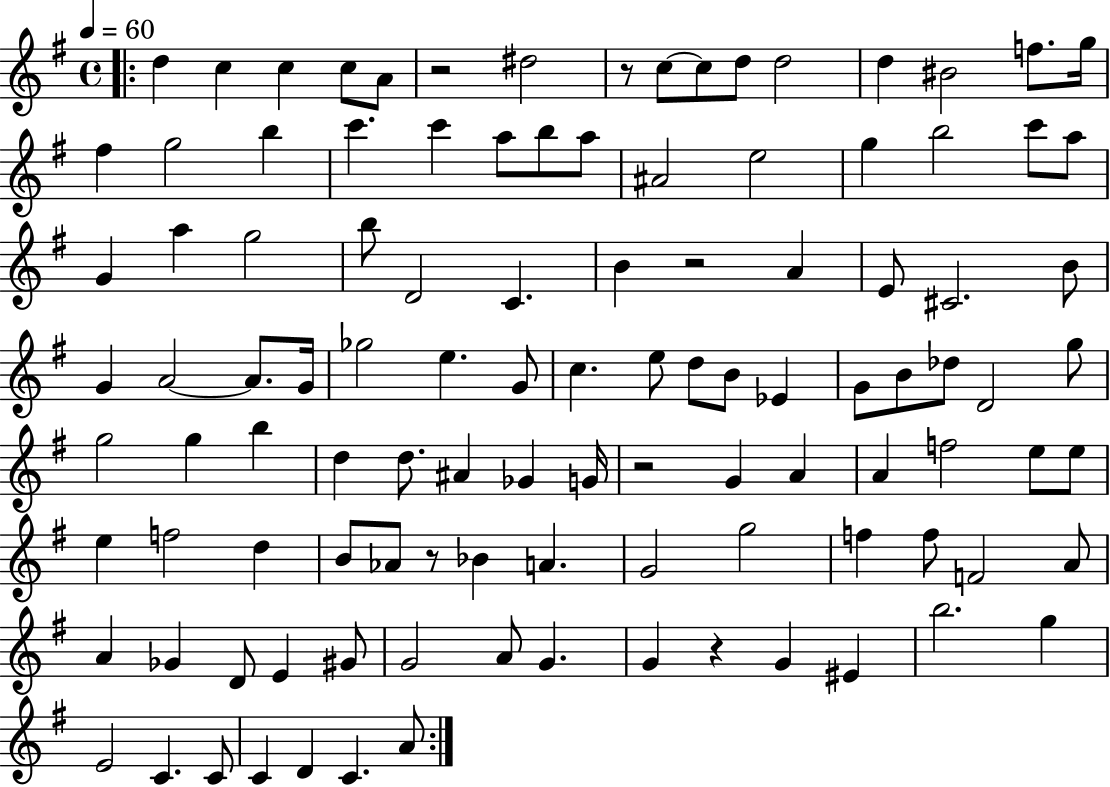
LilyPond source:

{
  \clef treble
  \time 4/4
  \defaultTimeSignature
  \key g \major
  \tempo 4 = 60
  \repeat volta 2 { \bar ".|:" d''4 c''4 c''4 c''8 a'8 | r2 dis''2 | r8 c''8~ c''8 d''8 d''2 | d''4 bis'2 f''8. g''16 | \break fis''4 g''2 b''4 | c'''4. c'''4 a''8 b''8 a''8 | ais'2 e''2 | g''4 b''2 c'''8 a''8 | \break g'4 a''4 g''2 | b''8 d'2 c'4. | b'4 r2 a'4 | e'8 cis'2. b'8 | \break g'4 a'2~ a'8. g'16 | ges''2 e''4. g'8 | c''4. e''8 d''8 b'8 ees'4 | g'8 b'8 des''8 d'2 g''8 | \break g''2 g''4 b''4 | d''4 d''8. ais'4 ges'4 g'16 | r2 g'4 a'4 | a'4 f''2 e''8 e''8 | \break e''4 f''2 d''4 | b'8 aes'8 r8 bes'4 a'4. | g'2 g''2 | f''4 f''8 f'2 a'8 | \break a'4 ges'4 d'8 e'4 gis'8 | g'2 a'8 g'4. | g'4 r4 g'4 eis'4 | b''2. g''4 | \break e'2 c'4. c'8 | c'4 d'4 c'4. a'8 | }
}